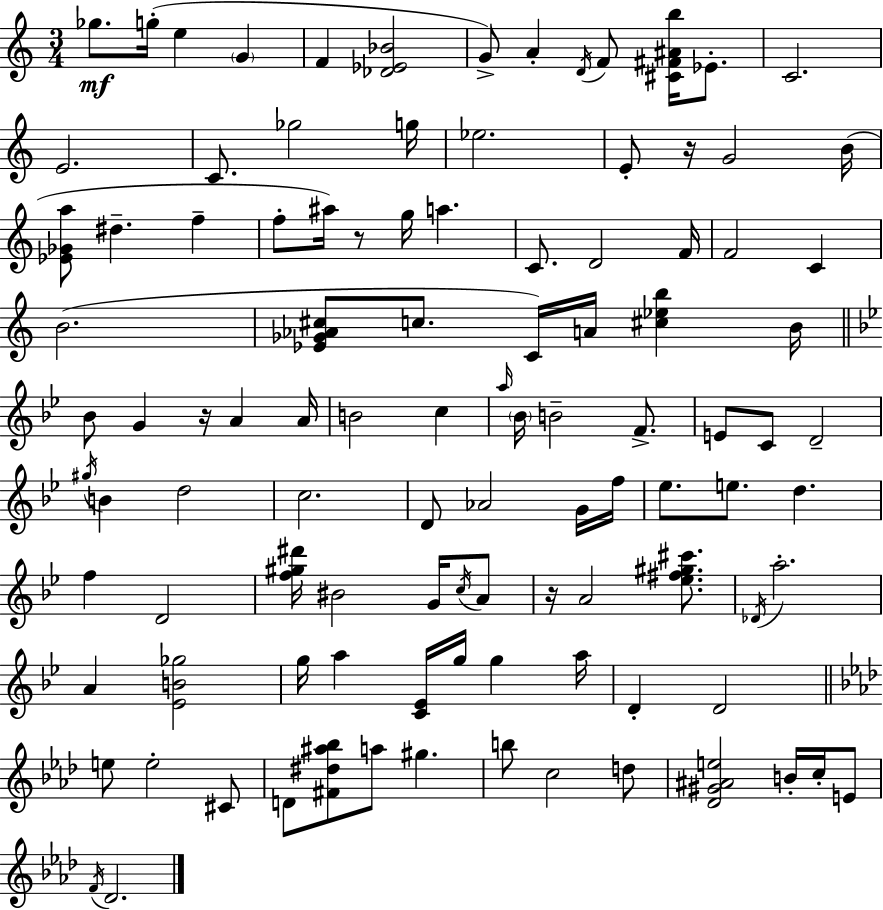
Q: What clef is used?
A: treble